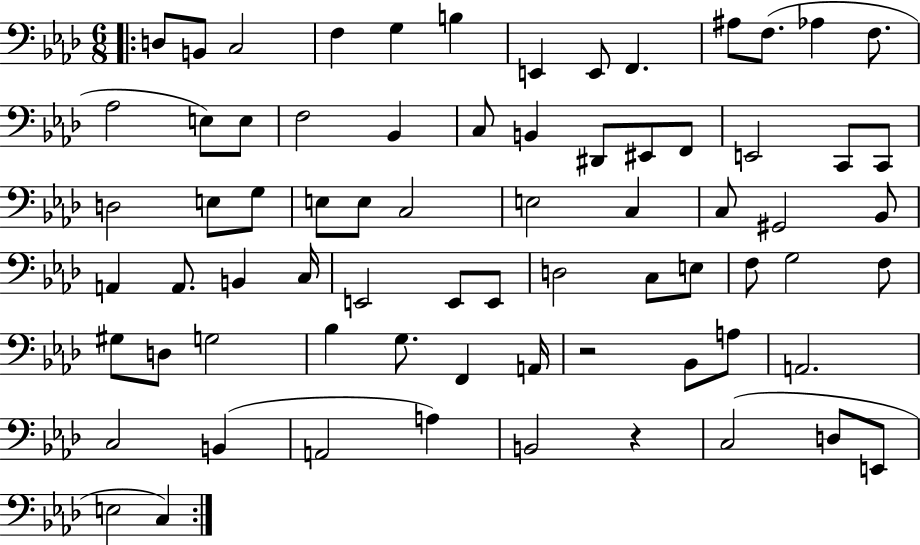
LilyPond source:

{
  \clef bass
  \numericTimeSignature
  \time 6/8
  \key aes \major
  \repeat volta 2 { \bar ".|:" d8 b,8 c2 | f4 g4 b4 | e,4 e,8 f,4. | ais8 f8.( aes4 f8. | \break aes2 e8) e8 | f2 bes,4 | c8 b,4 dis,8 eis,8 f,8 | e,2 c,8 c,8 | \break d2 e8 g8 | e8 e8 c2 | e2 c4 | c8 gis,2 bes,8 | \break a,4 a,8. b,4 c16 | e,2 e,8 e,8 | d2 c8 e8 | f8 g2 f8 | \break gis8 d8 g2 | bes4 g8. f,4 a,16 | r2 bes,8 a8 | a,2. | \break c2 b,4( | a,2 a4) | b,2 r4 | c2( d8 e,8 | \break e2 c4) | }
}